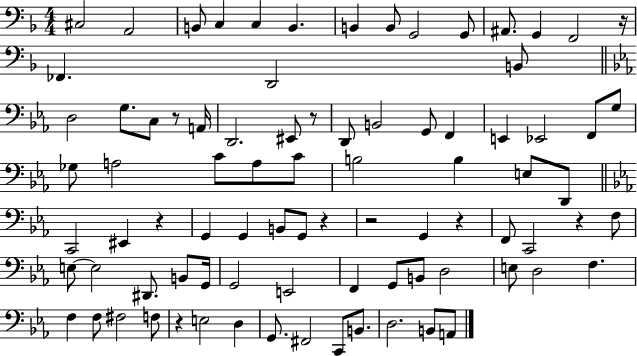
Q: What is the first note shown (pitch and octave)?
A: C#3